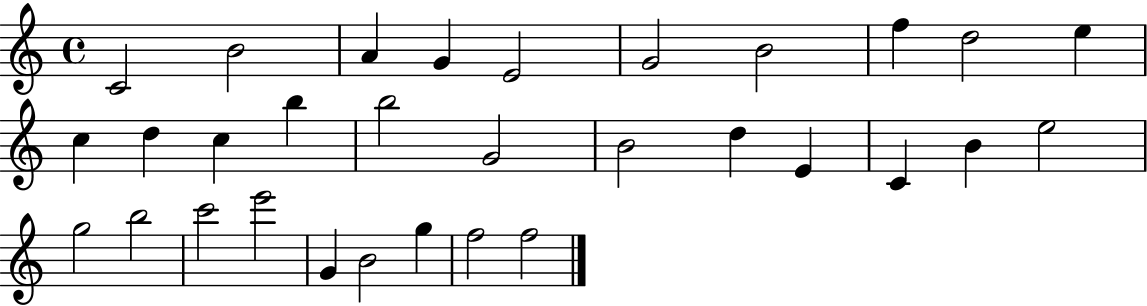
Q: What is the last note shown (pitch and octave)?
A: F5